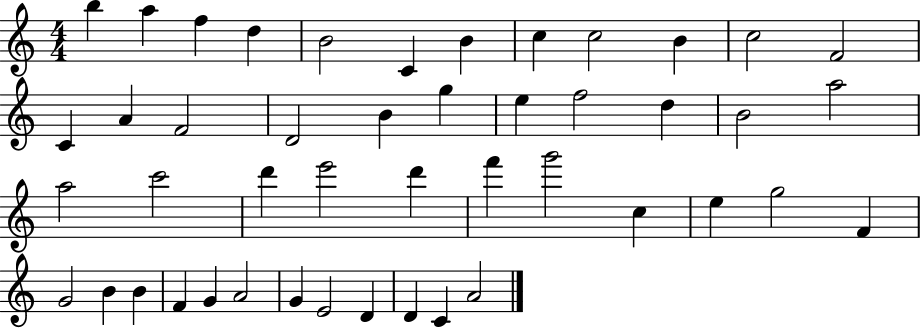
{
  \clef treble
  \numericTimeSignature
  \time 4/4
  \key c \major
  b''4 a''4 f''4 d''4 | b'2 c'4 b'4 | c''4 c''2 b'4 | c''2 f'2 | \break c'4 a'4 f'2 | d'2 b'4 g''4 | e''4 f''2 d''4 | b'2 a''2 | \break a''2 c'''2 | d'''4 e'''2 d'''4 | f'''4 g'''2 c''4 | e''4 g''2 f'4 | \break g'2 b'4 b'4 | f'4 g'4 a'2 | g'4 e'2 d'4 | d'4 c'4 a'2 | \break \bar "|."
}